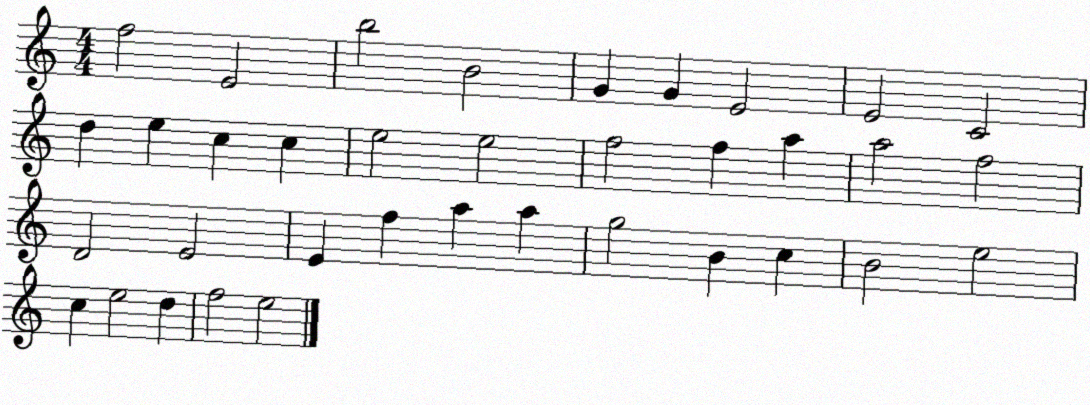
X:1
T:
M:4/4
L:1/8
K:C
f4 E4 | b4 B4 | G2 G2 E4 | E4 C4 |
d2 e2 c2 c2 | e4 e4 | f4 f2 a2 | a4 f4 |
D4 E4 | E2 f2 a2 a2 | g4 B2 c2 | B4 e4 |
c2 e4 d2 | f4 e4 |]